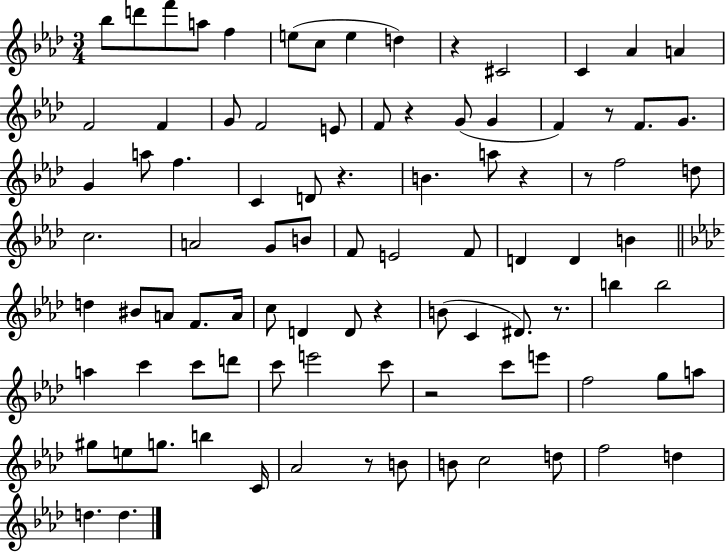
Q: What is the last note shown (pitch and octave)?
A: D5